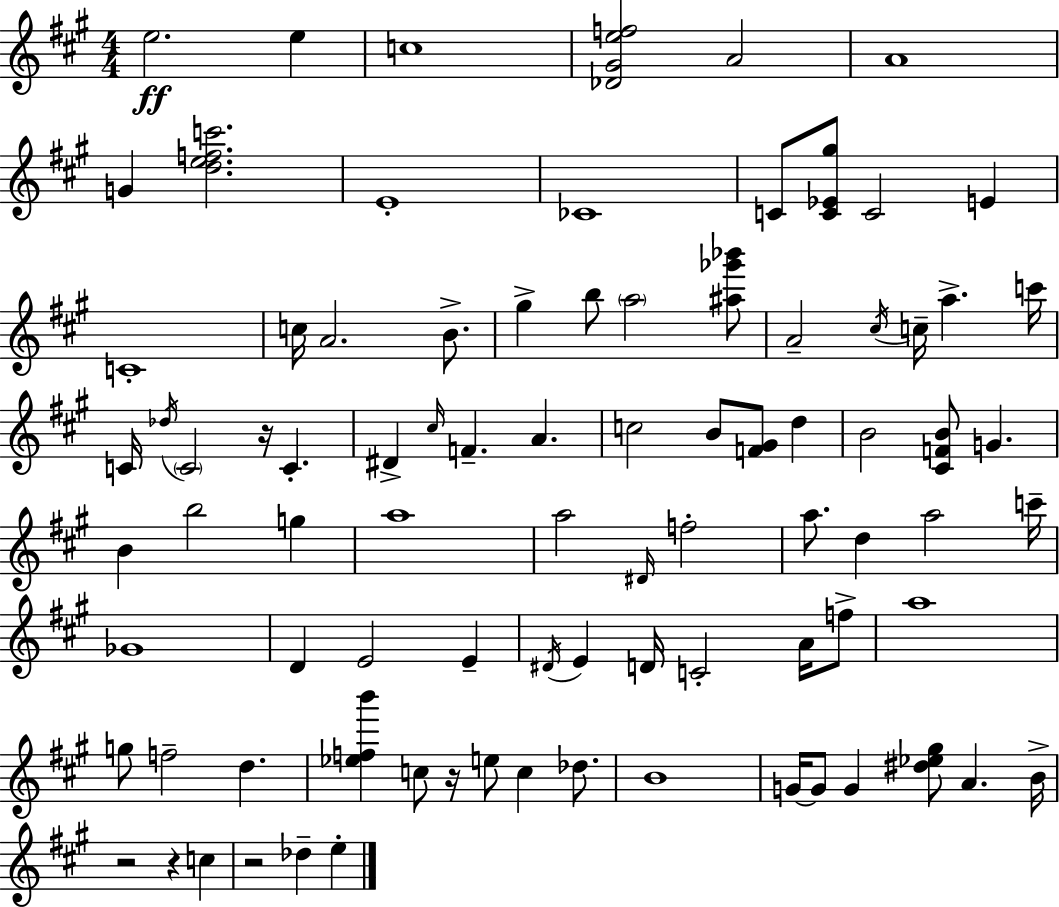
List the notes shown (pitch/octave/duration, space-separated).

E5/h. E5/q C5/w [Db4,G#4,E5,F5]/h A4/h A4/w G4/q [D5,E5,F5,C6]/h. E4/w Cb4/w C4/e [C4,Eb4,G#5]/e C4/h E4/q C4/w C5/s A4/h. B4/e. G#5/q B5/e A5/h [A#5,Gb6,Bb6]/e A4/h {C#5/s} C5/s A5/q. C6/s C4/s {Db5/s} C4/h R/s C4/q. D#4/q {C#5/s} F4/q. A4/q. C5/h B4/e [F4,G#4]/e D5/q B4/h [C#4,F4,B4]/e G4/q. B4/q B5/h G5/q A5/w A5/h {D#4/s} F5/h A5/e. D5/q A5/h C6/s Gb4/w D4/q E4/h E4/q {D#4/s} E4/q D4/s C4/h A4/s F5/e A5/w G5/e F5/h D5/q. [Eb5,F5,B6]/q C5/e R/s E5/e C5/q Db5/e. B4/w G4/s G4/e G4/q [D#5,Eb5,G#5]/e A4/q. B4/s R/h R/q C5/q R/h Db5/q E5/q